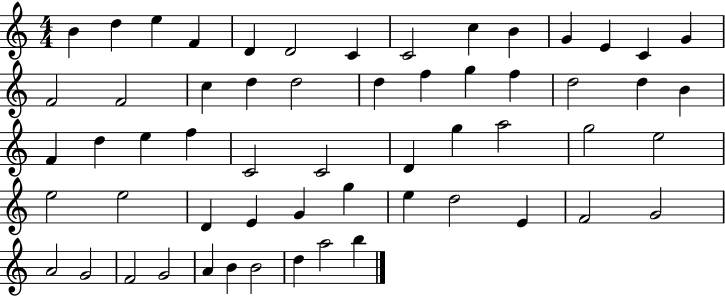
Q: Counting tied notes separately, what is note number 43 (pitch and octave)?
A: G5